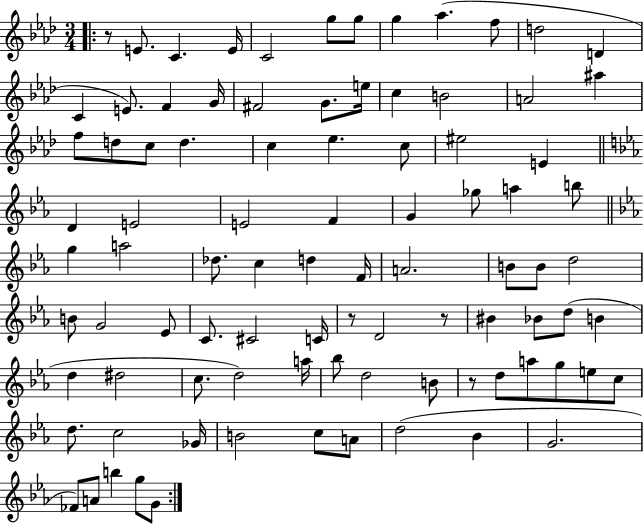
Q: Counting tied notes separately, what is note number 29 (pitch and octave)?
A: C5